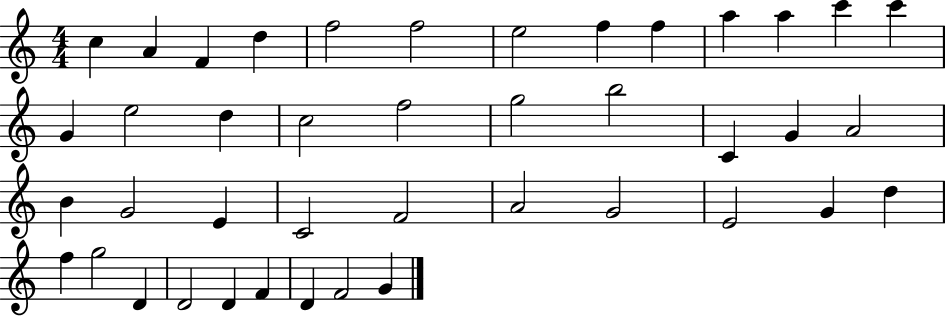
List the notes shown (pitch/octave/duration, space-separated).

C5/q A4/q F4/q D5/q F5/h F5/h E5/h F5/q F5/q A5/q A5/q C6/q C6/q G4/q E5/h D5/q C5/h F5/h G5/h B5/h C4/q G4/q A4/h B4/q G4/h E4/q C4/h F4/h A4/h G4/h E4/h G4/q D5/q F5/q G5/h D4/q D4/h D4/q F4/q D4/q F4/h G4/q